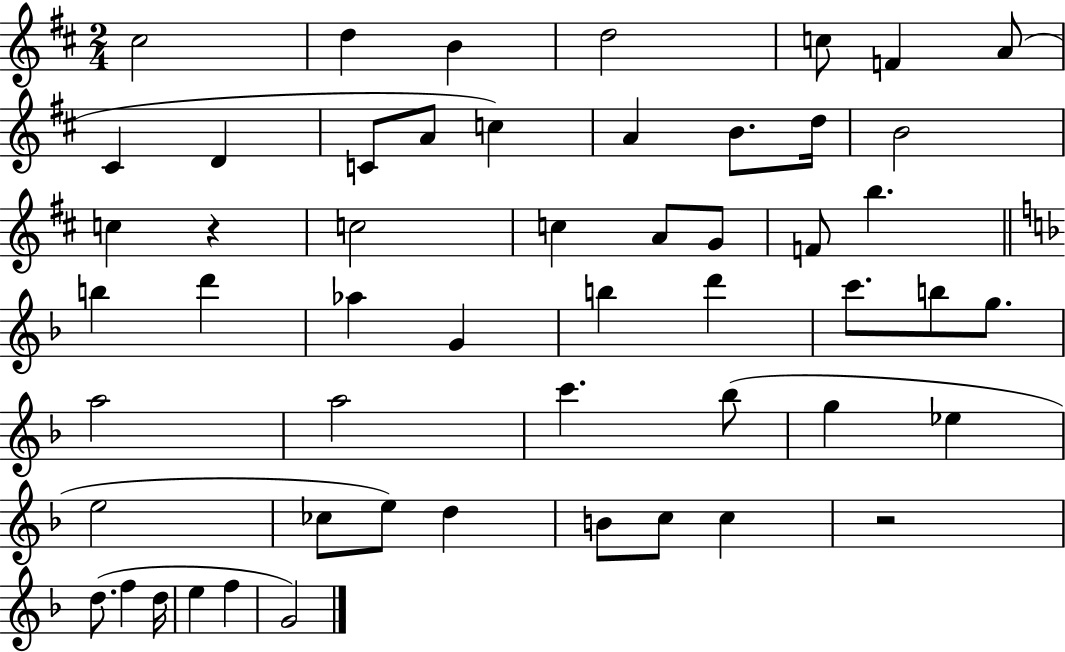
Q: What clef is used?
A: treble